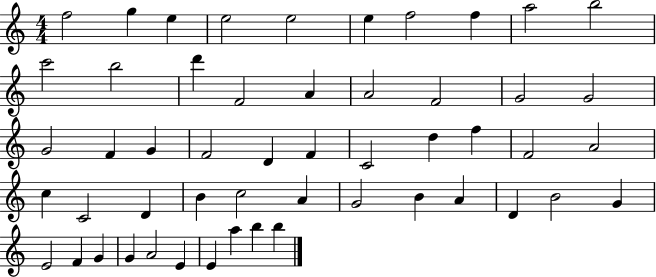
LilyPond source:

{
  \clef treble
  \numericTimeSignature
  \time 4/4
  \key c \major
  f''2 g''4 e''4 | e''2 e''2 | e''4 f''2 f''4 | a''2 b''2 | \break c'''2 b''2 | d'''4 f'2 a'4 | a'2 f'2 | g'2 g'2 | \break g'2 f'4 g'4 | f'2 d'4 f'4 | c'2 d''4 f''4 | f'2 a'2 | \break c''4 c'2 d'4 | b'4 c''2 a'4 | g'2 b'4 a'4 | d'4 b'2 g'4 | \break e'2 f'4 g'4 | g'4 a'2 e'4 | e'4 a''4 b''4 b''4 | \bar "|."
}